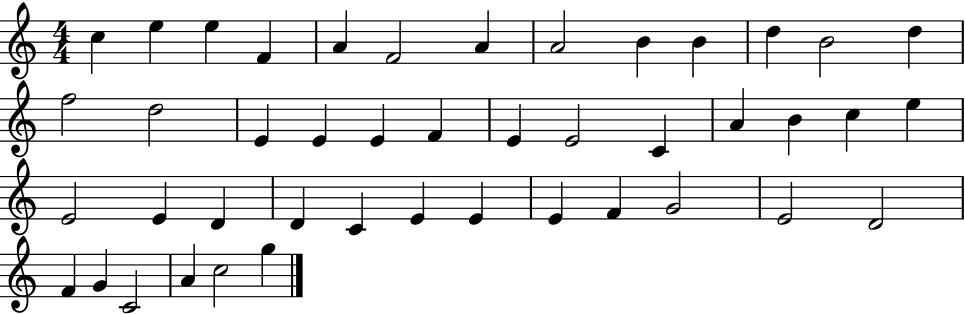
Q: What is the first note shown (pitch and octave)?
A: C5